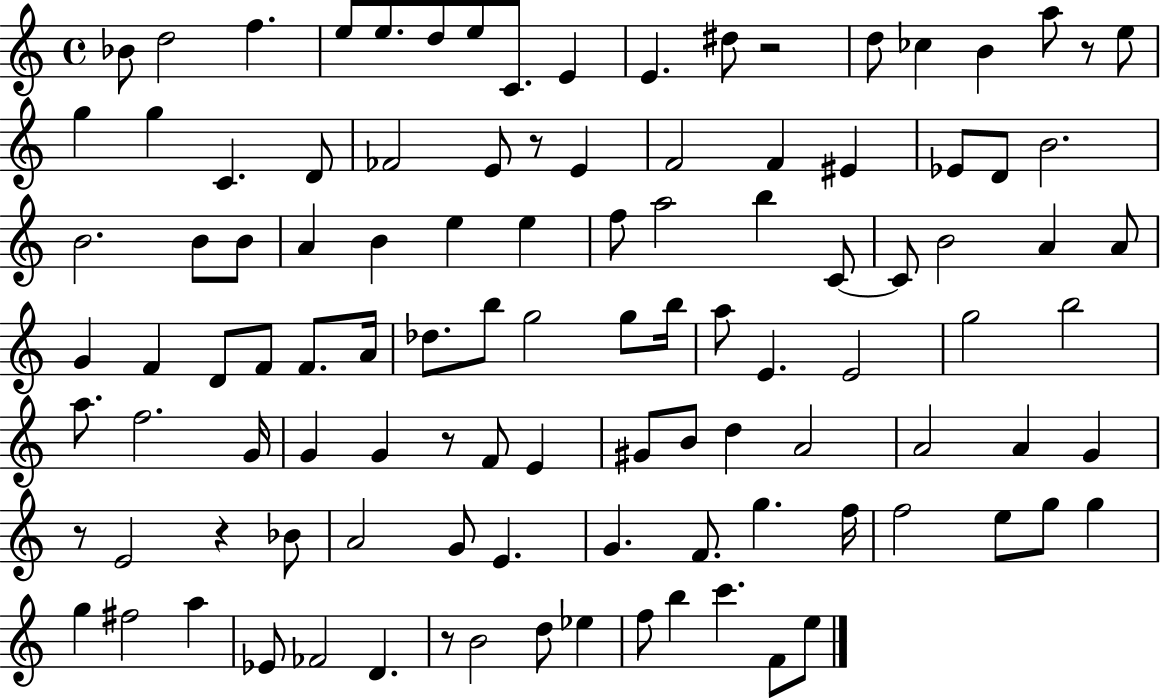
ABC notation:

X:1
T:
M:C
L:1/8
K:C
_B d4 f3 | e e3/2 d e C3/2 E2 | E3 ^d z4 | d _c2 B2 a z e |
g2 g2 C3 D | _F4 E z E2 | F4 F2 ^E2 | _E D B6 |
B6 B B | A2 B2 e2 e2 | f a4 b2 C- | C B4 A2 A |
G2 F2 D F F3/2 A/2 | _d3/2 b g4 g b/2 | a E3 E4 | g4 b4 |
a3/2 f6 G/2 | G2 G2 z F E2 | ^G B d2 A4 | A4 A2 G2 |
z E4 z2 _B | A4 G E3 | G3 F3/2 g3 f/2 | f4 e g g2 |
g2 ^f4 a2 | _E _F4 D3 | z B4 d _e2 | f b2 c'3 F e |]